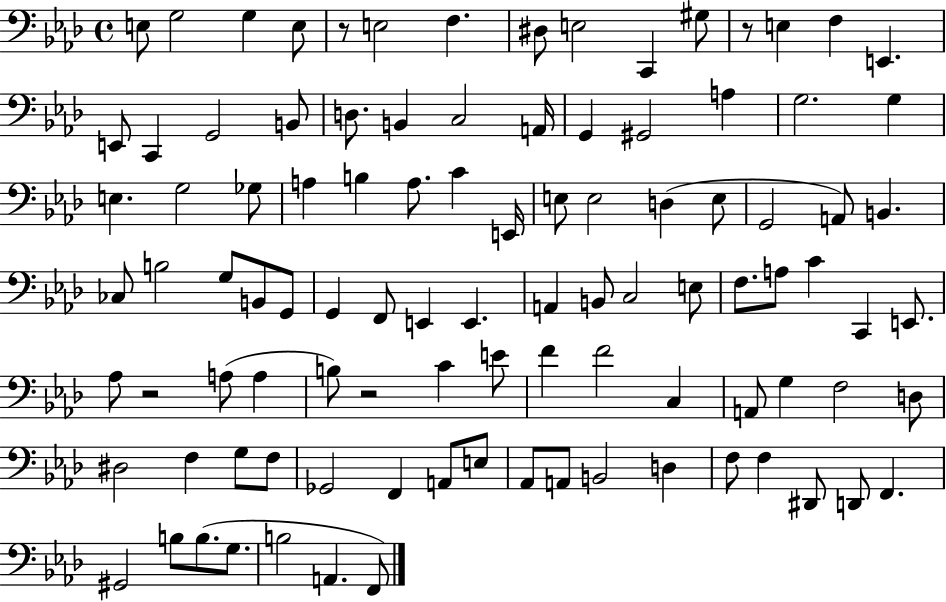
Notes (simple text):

E3/e G3/h G3/q E3/e R/e E3/h F3/q. D#3/e E3/h C2/q G#3/e R/e E3/q F3/q E2/q. E2/e C2/q G2/h B2/e D3/e. B2/q C3/h A2/s G2/q G#2/h A3/q G3/h. G3/q E3/q. G3/h Gb3/e A3/q B3/q A3/e. C4/q E2/s E3/e E3/h D3/q E3/e G2/h A2/e B2/q. Cb3/e B3/h G3/e B2/e G2/e G2/q F2/e E2/q E2/q. A2/q B2/e C3/h E3/e F3/e. A3/e C4/q C2/q E2/e. Ab3/e R/h A3/e A3/q B3/e R/h C4/q E4/e F4/q F4/h C3/q A2/e G3/q F3/h D3/e D#3/h F3/q G3/e F3/e Gb2/h F2/q A2/e E3/e Ab2/e A2/e B2/h D3/q F3/e F3/q D#2/e D2/e F2/q. G#2/h B3/e B3/e. G3/e. B3/h A2/q. F2/e